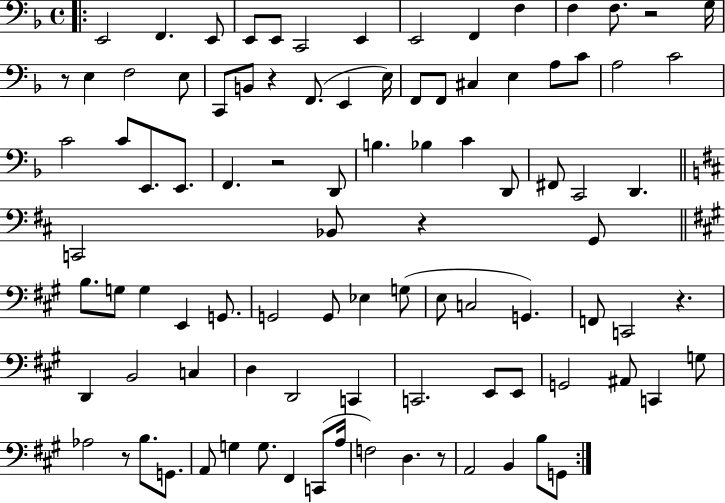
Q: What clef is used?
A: bass